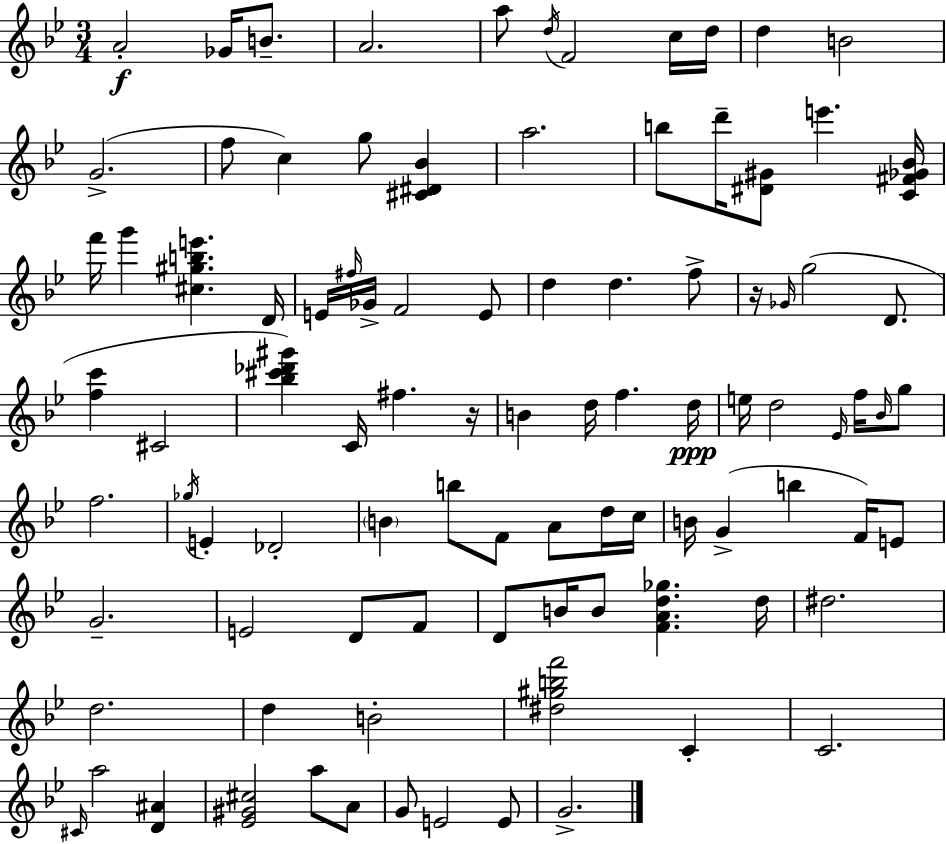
X:1
T:
M:3/4
L:1/8
K:Bb
!f!.A4 _G/2 !tenuto!=B3/2 | A6 | a {/d/2} F4 c/2 d/2 | d2 =B4 |
(!accent!G6 | f c2) g [^C^DB]2 | a6 | =b !tenuto!d'/2 [^D^G] =e'3 [C^F_G_B]/2 |
f'/2 g'2 [^c^g=b=e']3 D/2 | =E/2 {^f/2} !accent!_G/2 =F4 =E | d2 d3 !accent!f | z/2 {_G/2} (=g4 D3/2 |
[fc']2 ^C4 | [b^c'_d'^g']2) =C/2 ^f3 z/2 | =B2 d/2 f3 !ppp!d/2 | =e/2 d4 {_E/2} f/2 {B/2} g |
f6 | {/_g/2} .=E2 ._D4 | =B2 =b F A d/2 c/2 | =B/2 (!accent!G2 =b2 F/2) =E |
!tenuto!G6 | =E4 D F | D =B/2 =B [FAd_g]3 d/2 | ^d6 |
d6 | d2 .=B4 | [^d^g=bf']4 .C2 | C6 |
{^C/2} a4 [D^A]2 | [E^G^c]4 a A | G =E4 =E | !accent!G6 |]